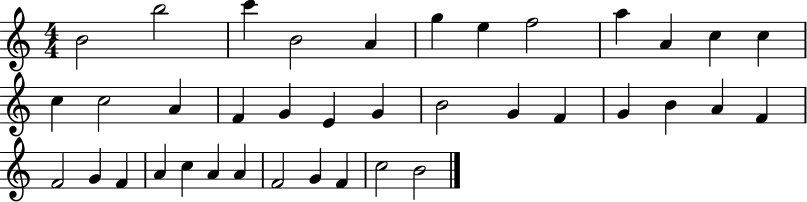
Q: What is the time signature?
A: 4/4